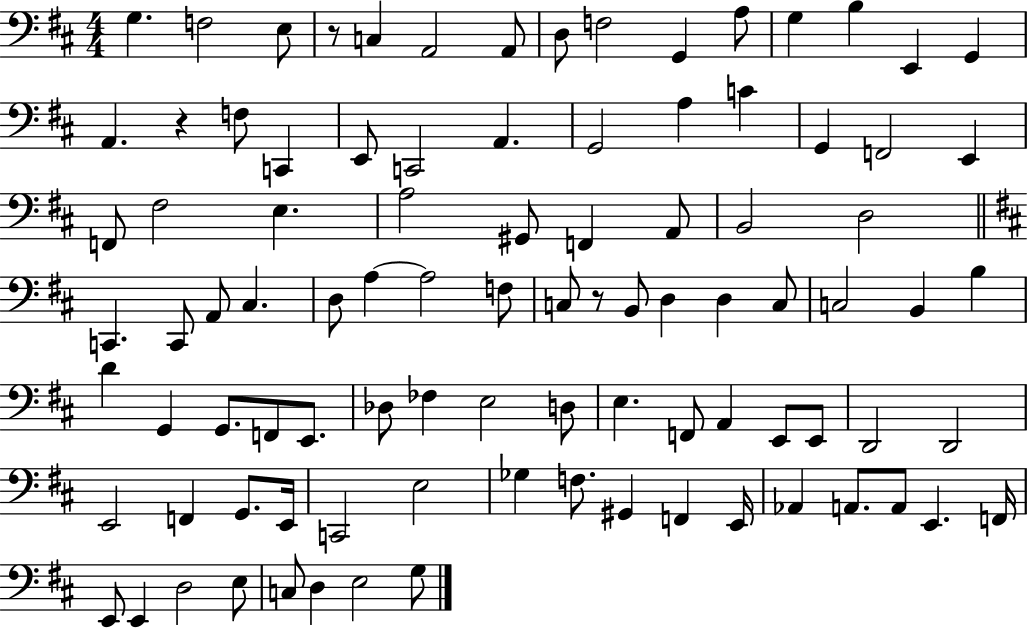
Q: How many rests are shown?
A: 3